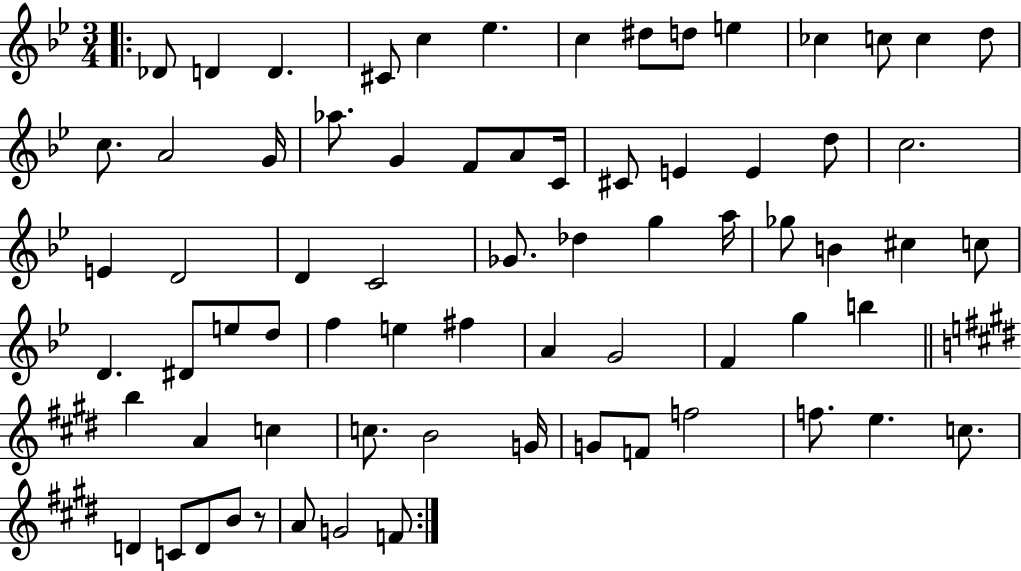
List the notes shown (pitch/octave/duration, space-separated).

Db4/e D4/q D4/q. C#4/e C5/q Eb5/q. C5/q D#5/e D5/e E5/q Cb5/q C5/e C5/q D5/e C5/e. A4/h G4/s Ab5/e. G4/q F4/e A4/e C4/s C#4/e E4/q E4/q D5/e C5/h. E4/q D4/h D4/q C4/h Gb4/e. Db5/q G5/q A5/s Gb5/e B4/q C#5/q C5/e D4/q. D#4/e E5/e D5/e F5/q E5/q F#5/q A4/q G4/h F4/q G5/q B5/q B5/q A4/q C5/q C5/e. B4/h G4/s G4/e F4/e F5/h F5/e. E5/q. C5/e. D4/q C4/e D4/e B4/e R/e A4/e G4/h F4/e